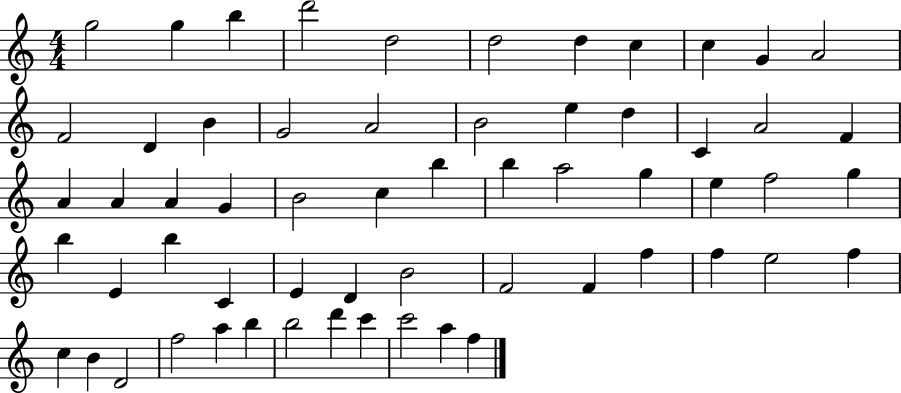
{
  \clef treble
  \numericTimeSignature
  \time 4/4
  \key c \major
  g''2 g''4 b''4 | d'''2 d''2 | d''2 d''4 c''4 | c''4 g'4 a'2 | \break f'2 d'4 b'4 | g'2 a'2 | b'2 e''4 d''4 | c'4 a'2 f'4 | \break a'4 a'4 a'4 g'4 | b'2 c''4 b''4 | b''4 a''2 g''4 | e''4 f''2 g''4 | \break b''4 e'4 b''4 c'4 | e'4 d'4 b'2 | f'2 f'4 f''4 | f''4 e''2 f''4 | \break c''4 b'4 d'2 | f''2 a''4 b''4 | b''2 d'''4 c'''4 | c'''2 a''4 f''4 | \break \bar "|."
}